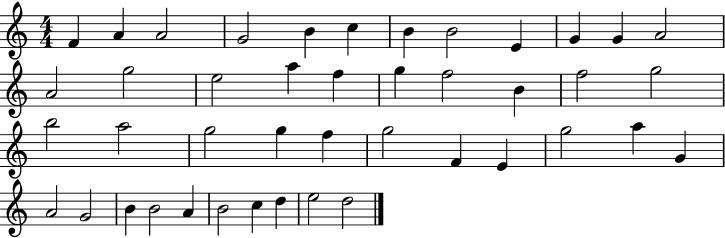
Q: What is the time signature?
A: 4/4